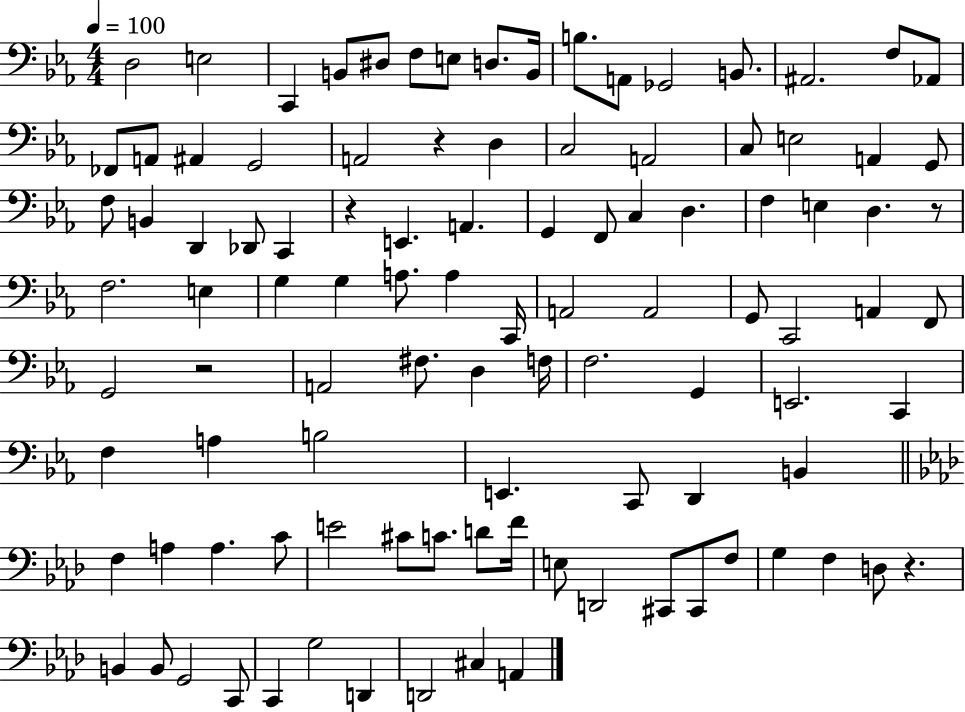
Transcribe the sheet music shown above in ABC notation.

X:1
T:
M:4/4
L:1/8
Q:1/4=100
K:Eb clef=bass
D,4 =E,4 | C,,2 =B,, ^D, F, =E, =D,3/2 =B,,/2 | =B,3/2 =A,, _G,,4 =B,,3/2 | ^A,,6 F, _A,, |
_F,, =A,, ^A,,2 G,,4 | =A,,4 z2 D,2 | C,4 =A,,4 | C, =E,4 =A,,2 G,, |
F, =B,,2 D,,2 _D,, C,,2 | z2 =E,,3 =A,,3 | G,,2 F,, C,2 D,3 | F,2 =E,2 D,3 z |
F,6 =E,2 | G,2 G,2 =A,3/2 =A,2 C,,/2 | =A,,4 =A,,4 | G,, C,,4 =A,,2 F,, |
G,,4 z4 | =A,,4 ^F,3/2 D,2 =F,/2 | F,6 G,,2 | =E,,6 C,,2 |
F,2 =A,2 =B,4 | =E,,3 C,, D,,2 =B,,2 ||
K:Ab clef=bass
F,2 =A,2 =A,3 C | =E4 ^C =C3/2 =D F/2 | =E, =D,,4 ^C,, ^C,, F, | G,2 F,2 =D, z3 |
=B,,2 =B,, G,,4 C,, | C,,2 G,4 =D,,2 | =D,,4 ^C,2 =A,,2 |]